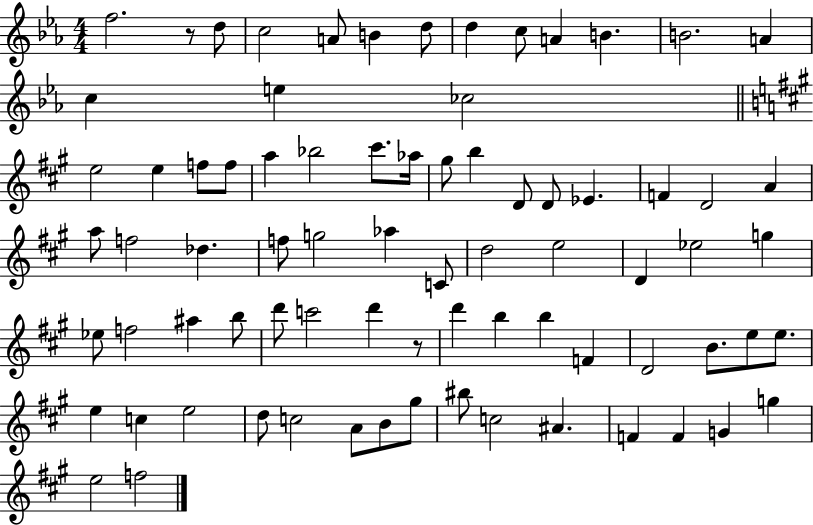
{
  \clef treble
  \numericTimeSignature
  \time 4/4
  \key ees \major
  f''2. r8 d''8 | c''2 a'8 b'4 d''8 | d''4 c''8 a'4 b'4. | b'2. a'4 | \break c''4 e''4 ces''2 | \bar "||" \break \key a \major e''2 e''4 f''8 f''8 | a''4 bes''2 cis'''8. aes''16 | gis''8 b''4 d'8 d'8 ees'4. | f'4 d'2 a'4 | \break a''8 f''2 des''4. | f''8 g''2 aes''4 c'8 | d''2 e''2 | d'4 ees''2 g''4 | \break ees''8 f''2 ais''4 b''8 | d'''8 c'''2 d'''4 r8 | d'''4 b''4 b''4 f'4 | d'2 b'8. e''8 e''8. | \break e''4 c''4 e''2 | d''8 c''2 a'8 b'8 gis''8 | bis''8 c''2 ais'4. | f'4 f'4 g'4 g''4 | \break e''2 f''2 | \bar "|."
}